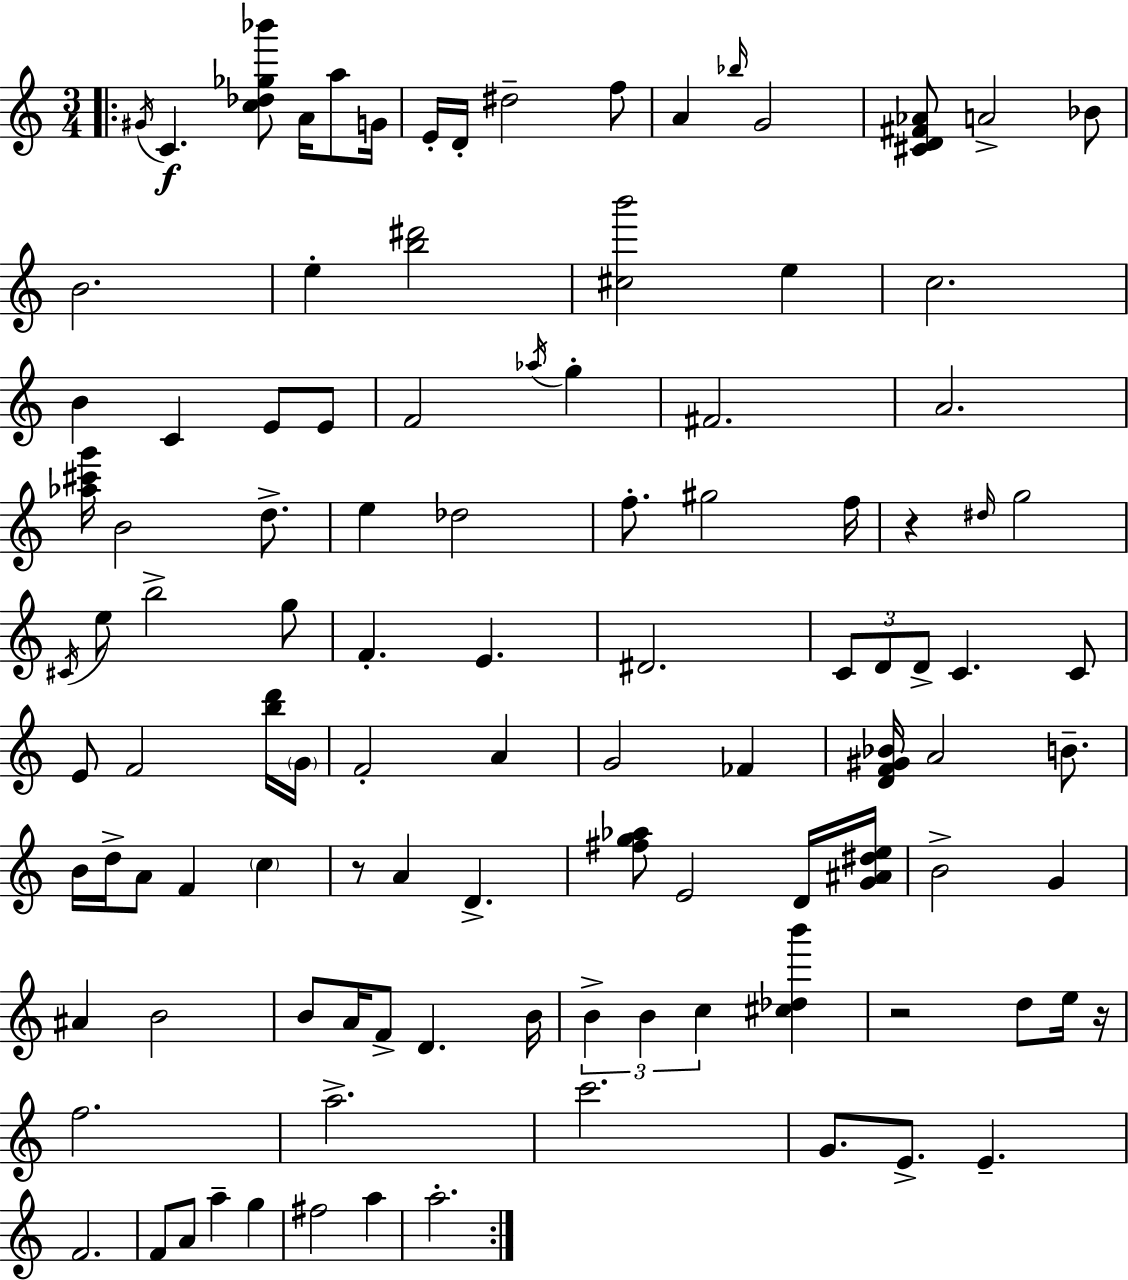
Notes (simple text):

{G#4/s} C4/q. [C5,Db5,Gb5,Bb6]/e A4/s A5/e G4/s E4/s D4/s D#5/h F5/e A4/q {Bb5/s} G4/h [C#4,D4,F#4,Ab4]/e A4/h Bb4/e B4/h. E5/q [B5,D#6]/h [C#5,B6]/h E5/q C5/h. B4/q C4/q E4/e E4/e F4/h {Ab5/s} G5/q F#4/h. A4/h. [Ab5,C#6,G6]/s B4/h D5/e. E5/q Db5/h F5/e. G#5/h F5/s R/q {D#5/s} G5/h {C#4/s} E5/e B5/h G5/e F4/q. E4/q. D#4/h. 3(C4/e D4/e D4/e) C4/q. C4/e E4/e F4/h [B5,D6]/s G4/s F4/h A4/q G4/h Fb4/q [D4,F4,G#4,Bb4]/s A4/h B4/e. B4/s D5/s A4/e F4/q C5/q R/e A4/q D4/q. [F#5,G5,Ab5]/e E4/h D4/s [G4,A#4,D#5,E5]/s B4/h G4/q A#4/q B4/h B4/e A4/s F4/e D4/q. B4/s 3(B4/q B4/q C5/q) [C#5,Db5,B6]/q R/h D5/e E5/s R/s F5/h. A5/h. C6/h. G4/e. E4/e. E4/q. F4/h. F4/e A4/e A5/q G5/q F#5/h A5/q A5/h.